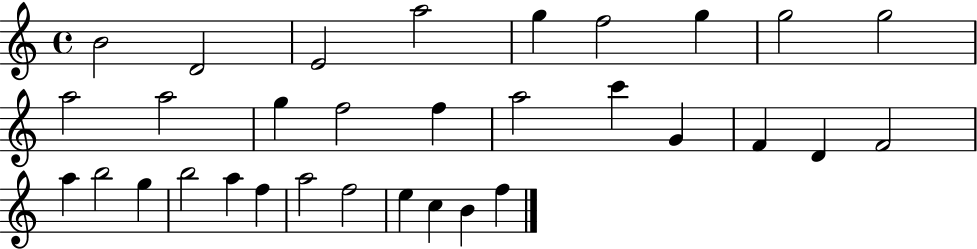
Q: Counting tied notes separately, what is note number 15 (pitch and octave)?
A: A5